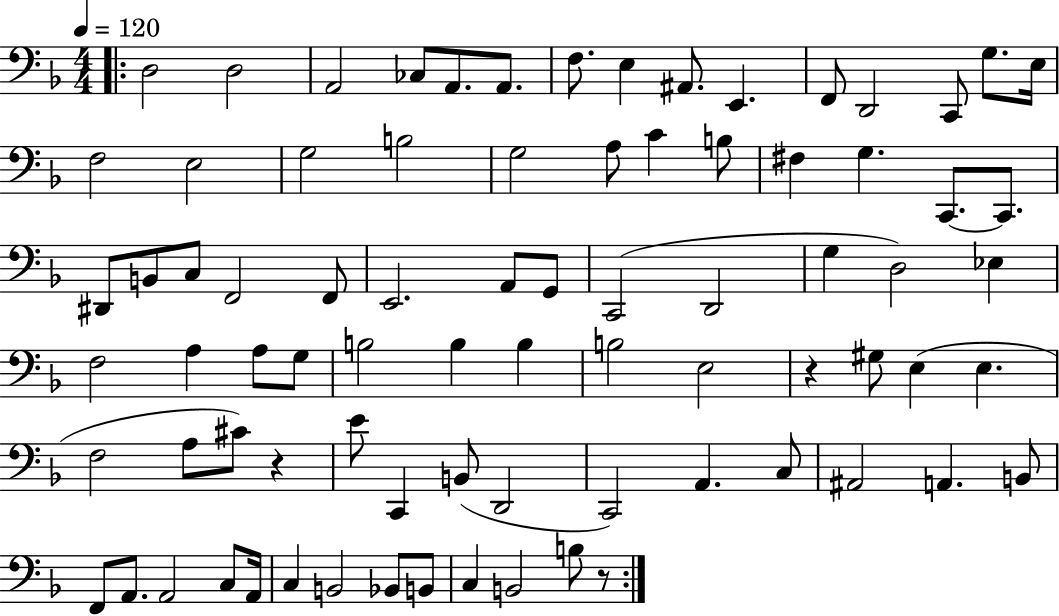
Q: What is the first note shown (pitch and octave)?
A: D3